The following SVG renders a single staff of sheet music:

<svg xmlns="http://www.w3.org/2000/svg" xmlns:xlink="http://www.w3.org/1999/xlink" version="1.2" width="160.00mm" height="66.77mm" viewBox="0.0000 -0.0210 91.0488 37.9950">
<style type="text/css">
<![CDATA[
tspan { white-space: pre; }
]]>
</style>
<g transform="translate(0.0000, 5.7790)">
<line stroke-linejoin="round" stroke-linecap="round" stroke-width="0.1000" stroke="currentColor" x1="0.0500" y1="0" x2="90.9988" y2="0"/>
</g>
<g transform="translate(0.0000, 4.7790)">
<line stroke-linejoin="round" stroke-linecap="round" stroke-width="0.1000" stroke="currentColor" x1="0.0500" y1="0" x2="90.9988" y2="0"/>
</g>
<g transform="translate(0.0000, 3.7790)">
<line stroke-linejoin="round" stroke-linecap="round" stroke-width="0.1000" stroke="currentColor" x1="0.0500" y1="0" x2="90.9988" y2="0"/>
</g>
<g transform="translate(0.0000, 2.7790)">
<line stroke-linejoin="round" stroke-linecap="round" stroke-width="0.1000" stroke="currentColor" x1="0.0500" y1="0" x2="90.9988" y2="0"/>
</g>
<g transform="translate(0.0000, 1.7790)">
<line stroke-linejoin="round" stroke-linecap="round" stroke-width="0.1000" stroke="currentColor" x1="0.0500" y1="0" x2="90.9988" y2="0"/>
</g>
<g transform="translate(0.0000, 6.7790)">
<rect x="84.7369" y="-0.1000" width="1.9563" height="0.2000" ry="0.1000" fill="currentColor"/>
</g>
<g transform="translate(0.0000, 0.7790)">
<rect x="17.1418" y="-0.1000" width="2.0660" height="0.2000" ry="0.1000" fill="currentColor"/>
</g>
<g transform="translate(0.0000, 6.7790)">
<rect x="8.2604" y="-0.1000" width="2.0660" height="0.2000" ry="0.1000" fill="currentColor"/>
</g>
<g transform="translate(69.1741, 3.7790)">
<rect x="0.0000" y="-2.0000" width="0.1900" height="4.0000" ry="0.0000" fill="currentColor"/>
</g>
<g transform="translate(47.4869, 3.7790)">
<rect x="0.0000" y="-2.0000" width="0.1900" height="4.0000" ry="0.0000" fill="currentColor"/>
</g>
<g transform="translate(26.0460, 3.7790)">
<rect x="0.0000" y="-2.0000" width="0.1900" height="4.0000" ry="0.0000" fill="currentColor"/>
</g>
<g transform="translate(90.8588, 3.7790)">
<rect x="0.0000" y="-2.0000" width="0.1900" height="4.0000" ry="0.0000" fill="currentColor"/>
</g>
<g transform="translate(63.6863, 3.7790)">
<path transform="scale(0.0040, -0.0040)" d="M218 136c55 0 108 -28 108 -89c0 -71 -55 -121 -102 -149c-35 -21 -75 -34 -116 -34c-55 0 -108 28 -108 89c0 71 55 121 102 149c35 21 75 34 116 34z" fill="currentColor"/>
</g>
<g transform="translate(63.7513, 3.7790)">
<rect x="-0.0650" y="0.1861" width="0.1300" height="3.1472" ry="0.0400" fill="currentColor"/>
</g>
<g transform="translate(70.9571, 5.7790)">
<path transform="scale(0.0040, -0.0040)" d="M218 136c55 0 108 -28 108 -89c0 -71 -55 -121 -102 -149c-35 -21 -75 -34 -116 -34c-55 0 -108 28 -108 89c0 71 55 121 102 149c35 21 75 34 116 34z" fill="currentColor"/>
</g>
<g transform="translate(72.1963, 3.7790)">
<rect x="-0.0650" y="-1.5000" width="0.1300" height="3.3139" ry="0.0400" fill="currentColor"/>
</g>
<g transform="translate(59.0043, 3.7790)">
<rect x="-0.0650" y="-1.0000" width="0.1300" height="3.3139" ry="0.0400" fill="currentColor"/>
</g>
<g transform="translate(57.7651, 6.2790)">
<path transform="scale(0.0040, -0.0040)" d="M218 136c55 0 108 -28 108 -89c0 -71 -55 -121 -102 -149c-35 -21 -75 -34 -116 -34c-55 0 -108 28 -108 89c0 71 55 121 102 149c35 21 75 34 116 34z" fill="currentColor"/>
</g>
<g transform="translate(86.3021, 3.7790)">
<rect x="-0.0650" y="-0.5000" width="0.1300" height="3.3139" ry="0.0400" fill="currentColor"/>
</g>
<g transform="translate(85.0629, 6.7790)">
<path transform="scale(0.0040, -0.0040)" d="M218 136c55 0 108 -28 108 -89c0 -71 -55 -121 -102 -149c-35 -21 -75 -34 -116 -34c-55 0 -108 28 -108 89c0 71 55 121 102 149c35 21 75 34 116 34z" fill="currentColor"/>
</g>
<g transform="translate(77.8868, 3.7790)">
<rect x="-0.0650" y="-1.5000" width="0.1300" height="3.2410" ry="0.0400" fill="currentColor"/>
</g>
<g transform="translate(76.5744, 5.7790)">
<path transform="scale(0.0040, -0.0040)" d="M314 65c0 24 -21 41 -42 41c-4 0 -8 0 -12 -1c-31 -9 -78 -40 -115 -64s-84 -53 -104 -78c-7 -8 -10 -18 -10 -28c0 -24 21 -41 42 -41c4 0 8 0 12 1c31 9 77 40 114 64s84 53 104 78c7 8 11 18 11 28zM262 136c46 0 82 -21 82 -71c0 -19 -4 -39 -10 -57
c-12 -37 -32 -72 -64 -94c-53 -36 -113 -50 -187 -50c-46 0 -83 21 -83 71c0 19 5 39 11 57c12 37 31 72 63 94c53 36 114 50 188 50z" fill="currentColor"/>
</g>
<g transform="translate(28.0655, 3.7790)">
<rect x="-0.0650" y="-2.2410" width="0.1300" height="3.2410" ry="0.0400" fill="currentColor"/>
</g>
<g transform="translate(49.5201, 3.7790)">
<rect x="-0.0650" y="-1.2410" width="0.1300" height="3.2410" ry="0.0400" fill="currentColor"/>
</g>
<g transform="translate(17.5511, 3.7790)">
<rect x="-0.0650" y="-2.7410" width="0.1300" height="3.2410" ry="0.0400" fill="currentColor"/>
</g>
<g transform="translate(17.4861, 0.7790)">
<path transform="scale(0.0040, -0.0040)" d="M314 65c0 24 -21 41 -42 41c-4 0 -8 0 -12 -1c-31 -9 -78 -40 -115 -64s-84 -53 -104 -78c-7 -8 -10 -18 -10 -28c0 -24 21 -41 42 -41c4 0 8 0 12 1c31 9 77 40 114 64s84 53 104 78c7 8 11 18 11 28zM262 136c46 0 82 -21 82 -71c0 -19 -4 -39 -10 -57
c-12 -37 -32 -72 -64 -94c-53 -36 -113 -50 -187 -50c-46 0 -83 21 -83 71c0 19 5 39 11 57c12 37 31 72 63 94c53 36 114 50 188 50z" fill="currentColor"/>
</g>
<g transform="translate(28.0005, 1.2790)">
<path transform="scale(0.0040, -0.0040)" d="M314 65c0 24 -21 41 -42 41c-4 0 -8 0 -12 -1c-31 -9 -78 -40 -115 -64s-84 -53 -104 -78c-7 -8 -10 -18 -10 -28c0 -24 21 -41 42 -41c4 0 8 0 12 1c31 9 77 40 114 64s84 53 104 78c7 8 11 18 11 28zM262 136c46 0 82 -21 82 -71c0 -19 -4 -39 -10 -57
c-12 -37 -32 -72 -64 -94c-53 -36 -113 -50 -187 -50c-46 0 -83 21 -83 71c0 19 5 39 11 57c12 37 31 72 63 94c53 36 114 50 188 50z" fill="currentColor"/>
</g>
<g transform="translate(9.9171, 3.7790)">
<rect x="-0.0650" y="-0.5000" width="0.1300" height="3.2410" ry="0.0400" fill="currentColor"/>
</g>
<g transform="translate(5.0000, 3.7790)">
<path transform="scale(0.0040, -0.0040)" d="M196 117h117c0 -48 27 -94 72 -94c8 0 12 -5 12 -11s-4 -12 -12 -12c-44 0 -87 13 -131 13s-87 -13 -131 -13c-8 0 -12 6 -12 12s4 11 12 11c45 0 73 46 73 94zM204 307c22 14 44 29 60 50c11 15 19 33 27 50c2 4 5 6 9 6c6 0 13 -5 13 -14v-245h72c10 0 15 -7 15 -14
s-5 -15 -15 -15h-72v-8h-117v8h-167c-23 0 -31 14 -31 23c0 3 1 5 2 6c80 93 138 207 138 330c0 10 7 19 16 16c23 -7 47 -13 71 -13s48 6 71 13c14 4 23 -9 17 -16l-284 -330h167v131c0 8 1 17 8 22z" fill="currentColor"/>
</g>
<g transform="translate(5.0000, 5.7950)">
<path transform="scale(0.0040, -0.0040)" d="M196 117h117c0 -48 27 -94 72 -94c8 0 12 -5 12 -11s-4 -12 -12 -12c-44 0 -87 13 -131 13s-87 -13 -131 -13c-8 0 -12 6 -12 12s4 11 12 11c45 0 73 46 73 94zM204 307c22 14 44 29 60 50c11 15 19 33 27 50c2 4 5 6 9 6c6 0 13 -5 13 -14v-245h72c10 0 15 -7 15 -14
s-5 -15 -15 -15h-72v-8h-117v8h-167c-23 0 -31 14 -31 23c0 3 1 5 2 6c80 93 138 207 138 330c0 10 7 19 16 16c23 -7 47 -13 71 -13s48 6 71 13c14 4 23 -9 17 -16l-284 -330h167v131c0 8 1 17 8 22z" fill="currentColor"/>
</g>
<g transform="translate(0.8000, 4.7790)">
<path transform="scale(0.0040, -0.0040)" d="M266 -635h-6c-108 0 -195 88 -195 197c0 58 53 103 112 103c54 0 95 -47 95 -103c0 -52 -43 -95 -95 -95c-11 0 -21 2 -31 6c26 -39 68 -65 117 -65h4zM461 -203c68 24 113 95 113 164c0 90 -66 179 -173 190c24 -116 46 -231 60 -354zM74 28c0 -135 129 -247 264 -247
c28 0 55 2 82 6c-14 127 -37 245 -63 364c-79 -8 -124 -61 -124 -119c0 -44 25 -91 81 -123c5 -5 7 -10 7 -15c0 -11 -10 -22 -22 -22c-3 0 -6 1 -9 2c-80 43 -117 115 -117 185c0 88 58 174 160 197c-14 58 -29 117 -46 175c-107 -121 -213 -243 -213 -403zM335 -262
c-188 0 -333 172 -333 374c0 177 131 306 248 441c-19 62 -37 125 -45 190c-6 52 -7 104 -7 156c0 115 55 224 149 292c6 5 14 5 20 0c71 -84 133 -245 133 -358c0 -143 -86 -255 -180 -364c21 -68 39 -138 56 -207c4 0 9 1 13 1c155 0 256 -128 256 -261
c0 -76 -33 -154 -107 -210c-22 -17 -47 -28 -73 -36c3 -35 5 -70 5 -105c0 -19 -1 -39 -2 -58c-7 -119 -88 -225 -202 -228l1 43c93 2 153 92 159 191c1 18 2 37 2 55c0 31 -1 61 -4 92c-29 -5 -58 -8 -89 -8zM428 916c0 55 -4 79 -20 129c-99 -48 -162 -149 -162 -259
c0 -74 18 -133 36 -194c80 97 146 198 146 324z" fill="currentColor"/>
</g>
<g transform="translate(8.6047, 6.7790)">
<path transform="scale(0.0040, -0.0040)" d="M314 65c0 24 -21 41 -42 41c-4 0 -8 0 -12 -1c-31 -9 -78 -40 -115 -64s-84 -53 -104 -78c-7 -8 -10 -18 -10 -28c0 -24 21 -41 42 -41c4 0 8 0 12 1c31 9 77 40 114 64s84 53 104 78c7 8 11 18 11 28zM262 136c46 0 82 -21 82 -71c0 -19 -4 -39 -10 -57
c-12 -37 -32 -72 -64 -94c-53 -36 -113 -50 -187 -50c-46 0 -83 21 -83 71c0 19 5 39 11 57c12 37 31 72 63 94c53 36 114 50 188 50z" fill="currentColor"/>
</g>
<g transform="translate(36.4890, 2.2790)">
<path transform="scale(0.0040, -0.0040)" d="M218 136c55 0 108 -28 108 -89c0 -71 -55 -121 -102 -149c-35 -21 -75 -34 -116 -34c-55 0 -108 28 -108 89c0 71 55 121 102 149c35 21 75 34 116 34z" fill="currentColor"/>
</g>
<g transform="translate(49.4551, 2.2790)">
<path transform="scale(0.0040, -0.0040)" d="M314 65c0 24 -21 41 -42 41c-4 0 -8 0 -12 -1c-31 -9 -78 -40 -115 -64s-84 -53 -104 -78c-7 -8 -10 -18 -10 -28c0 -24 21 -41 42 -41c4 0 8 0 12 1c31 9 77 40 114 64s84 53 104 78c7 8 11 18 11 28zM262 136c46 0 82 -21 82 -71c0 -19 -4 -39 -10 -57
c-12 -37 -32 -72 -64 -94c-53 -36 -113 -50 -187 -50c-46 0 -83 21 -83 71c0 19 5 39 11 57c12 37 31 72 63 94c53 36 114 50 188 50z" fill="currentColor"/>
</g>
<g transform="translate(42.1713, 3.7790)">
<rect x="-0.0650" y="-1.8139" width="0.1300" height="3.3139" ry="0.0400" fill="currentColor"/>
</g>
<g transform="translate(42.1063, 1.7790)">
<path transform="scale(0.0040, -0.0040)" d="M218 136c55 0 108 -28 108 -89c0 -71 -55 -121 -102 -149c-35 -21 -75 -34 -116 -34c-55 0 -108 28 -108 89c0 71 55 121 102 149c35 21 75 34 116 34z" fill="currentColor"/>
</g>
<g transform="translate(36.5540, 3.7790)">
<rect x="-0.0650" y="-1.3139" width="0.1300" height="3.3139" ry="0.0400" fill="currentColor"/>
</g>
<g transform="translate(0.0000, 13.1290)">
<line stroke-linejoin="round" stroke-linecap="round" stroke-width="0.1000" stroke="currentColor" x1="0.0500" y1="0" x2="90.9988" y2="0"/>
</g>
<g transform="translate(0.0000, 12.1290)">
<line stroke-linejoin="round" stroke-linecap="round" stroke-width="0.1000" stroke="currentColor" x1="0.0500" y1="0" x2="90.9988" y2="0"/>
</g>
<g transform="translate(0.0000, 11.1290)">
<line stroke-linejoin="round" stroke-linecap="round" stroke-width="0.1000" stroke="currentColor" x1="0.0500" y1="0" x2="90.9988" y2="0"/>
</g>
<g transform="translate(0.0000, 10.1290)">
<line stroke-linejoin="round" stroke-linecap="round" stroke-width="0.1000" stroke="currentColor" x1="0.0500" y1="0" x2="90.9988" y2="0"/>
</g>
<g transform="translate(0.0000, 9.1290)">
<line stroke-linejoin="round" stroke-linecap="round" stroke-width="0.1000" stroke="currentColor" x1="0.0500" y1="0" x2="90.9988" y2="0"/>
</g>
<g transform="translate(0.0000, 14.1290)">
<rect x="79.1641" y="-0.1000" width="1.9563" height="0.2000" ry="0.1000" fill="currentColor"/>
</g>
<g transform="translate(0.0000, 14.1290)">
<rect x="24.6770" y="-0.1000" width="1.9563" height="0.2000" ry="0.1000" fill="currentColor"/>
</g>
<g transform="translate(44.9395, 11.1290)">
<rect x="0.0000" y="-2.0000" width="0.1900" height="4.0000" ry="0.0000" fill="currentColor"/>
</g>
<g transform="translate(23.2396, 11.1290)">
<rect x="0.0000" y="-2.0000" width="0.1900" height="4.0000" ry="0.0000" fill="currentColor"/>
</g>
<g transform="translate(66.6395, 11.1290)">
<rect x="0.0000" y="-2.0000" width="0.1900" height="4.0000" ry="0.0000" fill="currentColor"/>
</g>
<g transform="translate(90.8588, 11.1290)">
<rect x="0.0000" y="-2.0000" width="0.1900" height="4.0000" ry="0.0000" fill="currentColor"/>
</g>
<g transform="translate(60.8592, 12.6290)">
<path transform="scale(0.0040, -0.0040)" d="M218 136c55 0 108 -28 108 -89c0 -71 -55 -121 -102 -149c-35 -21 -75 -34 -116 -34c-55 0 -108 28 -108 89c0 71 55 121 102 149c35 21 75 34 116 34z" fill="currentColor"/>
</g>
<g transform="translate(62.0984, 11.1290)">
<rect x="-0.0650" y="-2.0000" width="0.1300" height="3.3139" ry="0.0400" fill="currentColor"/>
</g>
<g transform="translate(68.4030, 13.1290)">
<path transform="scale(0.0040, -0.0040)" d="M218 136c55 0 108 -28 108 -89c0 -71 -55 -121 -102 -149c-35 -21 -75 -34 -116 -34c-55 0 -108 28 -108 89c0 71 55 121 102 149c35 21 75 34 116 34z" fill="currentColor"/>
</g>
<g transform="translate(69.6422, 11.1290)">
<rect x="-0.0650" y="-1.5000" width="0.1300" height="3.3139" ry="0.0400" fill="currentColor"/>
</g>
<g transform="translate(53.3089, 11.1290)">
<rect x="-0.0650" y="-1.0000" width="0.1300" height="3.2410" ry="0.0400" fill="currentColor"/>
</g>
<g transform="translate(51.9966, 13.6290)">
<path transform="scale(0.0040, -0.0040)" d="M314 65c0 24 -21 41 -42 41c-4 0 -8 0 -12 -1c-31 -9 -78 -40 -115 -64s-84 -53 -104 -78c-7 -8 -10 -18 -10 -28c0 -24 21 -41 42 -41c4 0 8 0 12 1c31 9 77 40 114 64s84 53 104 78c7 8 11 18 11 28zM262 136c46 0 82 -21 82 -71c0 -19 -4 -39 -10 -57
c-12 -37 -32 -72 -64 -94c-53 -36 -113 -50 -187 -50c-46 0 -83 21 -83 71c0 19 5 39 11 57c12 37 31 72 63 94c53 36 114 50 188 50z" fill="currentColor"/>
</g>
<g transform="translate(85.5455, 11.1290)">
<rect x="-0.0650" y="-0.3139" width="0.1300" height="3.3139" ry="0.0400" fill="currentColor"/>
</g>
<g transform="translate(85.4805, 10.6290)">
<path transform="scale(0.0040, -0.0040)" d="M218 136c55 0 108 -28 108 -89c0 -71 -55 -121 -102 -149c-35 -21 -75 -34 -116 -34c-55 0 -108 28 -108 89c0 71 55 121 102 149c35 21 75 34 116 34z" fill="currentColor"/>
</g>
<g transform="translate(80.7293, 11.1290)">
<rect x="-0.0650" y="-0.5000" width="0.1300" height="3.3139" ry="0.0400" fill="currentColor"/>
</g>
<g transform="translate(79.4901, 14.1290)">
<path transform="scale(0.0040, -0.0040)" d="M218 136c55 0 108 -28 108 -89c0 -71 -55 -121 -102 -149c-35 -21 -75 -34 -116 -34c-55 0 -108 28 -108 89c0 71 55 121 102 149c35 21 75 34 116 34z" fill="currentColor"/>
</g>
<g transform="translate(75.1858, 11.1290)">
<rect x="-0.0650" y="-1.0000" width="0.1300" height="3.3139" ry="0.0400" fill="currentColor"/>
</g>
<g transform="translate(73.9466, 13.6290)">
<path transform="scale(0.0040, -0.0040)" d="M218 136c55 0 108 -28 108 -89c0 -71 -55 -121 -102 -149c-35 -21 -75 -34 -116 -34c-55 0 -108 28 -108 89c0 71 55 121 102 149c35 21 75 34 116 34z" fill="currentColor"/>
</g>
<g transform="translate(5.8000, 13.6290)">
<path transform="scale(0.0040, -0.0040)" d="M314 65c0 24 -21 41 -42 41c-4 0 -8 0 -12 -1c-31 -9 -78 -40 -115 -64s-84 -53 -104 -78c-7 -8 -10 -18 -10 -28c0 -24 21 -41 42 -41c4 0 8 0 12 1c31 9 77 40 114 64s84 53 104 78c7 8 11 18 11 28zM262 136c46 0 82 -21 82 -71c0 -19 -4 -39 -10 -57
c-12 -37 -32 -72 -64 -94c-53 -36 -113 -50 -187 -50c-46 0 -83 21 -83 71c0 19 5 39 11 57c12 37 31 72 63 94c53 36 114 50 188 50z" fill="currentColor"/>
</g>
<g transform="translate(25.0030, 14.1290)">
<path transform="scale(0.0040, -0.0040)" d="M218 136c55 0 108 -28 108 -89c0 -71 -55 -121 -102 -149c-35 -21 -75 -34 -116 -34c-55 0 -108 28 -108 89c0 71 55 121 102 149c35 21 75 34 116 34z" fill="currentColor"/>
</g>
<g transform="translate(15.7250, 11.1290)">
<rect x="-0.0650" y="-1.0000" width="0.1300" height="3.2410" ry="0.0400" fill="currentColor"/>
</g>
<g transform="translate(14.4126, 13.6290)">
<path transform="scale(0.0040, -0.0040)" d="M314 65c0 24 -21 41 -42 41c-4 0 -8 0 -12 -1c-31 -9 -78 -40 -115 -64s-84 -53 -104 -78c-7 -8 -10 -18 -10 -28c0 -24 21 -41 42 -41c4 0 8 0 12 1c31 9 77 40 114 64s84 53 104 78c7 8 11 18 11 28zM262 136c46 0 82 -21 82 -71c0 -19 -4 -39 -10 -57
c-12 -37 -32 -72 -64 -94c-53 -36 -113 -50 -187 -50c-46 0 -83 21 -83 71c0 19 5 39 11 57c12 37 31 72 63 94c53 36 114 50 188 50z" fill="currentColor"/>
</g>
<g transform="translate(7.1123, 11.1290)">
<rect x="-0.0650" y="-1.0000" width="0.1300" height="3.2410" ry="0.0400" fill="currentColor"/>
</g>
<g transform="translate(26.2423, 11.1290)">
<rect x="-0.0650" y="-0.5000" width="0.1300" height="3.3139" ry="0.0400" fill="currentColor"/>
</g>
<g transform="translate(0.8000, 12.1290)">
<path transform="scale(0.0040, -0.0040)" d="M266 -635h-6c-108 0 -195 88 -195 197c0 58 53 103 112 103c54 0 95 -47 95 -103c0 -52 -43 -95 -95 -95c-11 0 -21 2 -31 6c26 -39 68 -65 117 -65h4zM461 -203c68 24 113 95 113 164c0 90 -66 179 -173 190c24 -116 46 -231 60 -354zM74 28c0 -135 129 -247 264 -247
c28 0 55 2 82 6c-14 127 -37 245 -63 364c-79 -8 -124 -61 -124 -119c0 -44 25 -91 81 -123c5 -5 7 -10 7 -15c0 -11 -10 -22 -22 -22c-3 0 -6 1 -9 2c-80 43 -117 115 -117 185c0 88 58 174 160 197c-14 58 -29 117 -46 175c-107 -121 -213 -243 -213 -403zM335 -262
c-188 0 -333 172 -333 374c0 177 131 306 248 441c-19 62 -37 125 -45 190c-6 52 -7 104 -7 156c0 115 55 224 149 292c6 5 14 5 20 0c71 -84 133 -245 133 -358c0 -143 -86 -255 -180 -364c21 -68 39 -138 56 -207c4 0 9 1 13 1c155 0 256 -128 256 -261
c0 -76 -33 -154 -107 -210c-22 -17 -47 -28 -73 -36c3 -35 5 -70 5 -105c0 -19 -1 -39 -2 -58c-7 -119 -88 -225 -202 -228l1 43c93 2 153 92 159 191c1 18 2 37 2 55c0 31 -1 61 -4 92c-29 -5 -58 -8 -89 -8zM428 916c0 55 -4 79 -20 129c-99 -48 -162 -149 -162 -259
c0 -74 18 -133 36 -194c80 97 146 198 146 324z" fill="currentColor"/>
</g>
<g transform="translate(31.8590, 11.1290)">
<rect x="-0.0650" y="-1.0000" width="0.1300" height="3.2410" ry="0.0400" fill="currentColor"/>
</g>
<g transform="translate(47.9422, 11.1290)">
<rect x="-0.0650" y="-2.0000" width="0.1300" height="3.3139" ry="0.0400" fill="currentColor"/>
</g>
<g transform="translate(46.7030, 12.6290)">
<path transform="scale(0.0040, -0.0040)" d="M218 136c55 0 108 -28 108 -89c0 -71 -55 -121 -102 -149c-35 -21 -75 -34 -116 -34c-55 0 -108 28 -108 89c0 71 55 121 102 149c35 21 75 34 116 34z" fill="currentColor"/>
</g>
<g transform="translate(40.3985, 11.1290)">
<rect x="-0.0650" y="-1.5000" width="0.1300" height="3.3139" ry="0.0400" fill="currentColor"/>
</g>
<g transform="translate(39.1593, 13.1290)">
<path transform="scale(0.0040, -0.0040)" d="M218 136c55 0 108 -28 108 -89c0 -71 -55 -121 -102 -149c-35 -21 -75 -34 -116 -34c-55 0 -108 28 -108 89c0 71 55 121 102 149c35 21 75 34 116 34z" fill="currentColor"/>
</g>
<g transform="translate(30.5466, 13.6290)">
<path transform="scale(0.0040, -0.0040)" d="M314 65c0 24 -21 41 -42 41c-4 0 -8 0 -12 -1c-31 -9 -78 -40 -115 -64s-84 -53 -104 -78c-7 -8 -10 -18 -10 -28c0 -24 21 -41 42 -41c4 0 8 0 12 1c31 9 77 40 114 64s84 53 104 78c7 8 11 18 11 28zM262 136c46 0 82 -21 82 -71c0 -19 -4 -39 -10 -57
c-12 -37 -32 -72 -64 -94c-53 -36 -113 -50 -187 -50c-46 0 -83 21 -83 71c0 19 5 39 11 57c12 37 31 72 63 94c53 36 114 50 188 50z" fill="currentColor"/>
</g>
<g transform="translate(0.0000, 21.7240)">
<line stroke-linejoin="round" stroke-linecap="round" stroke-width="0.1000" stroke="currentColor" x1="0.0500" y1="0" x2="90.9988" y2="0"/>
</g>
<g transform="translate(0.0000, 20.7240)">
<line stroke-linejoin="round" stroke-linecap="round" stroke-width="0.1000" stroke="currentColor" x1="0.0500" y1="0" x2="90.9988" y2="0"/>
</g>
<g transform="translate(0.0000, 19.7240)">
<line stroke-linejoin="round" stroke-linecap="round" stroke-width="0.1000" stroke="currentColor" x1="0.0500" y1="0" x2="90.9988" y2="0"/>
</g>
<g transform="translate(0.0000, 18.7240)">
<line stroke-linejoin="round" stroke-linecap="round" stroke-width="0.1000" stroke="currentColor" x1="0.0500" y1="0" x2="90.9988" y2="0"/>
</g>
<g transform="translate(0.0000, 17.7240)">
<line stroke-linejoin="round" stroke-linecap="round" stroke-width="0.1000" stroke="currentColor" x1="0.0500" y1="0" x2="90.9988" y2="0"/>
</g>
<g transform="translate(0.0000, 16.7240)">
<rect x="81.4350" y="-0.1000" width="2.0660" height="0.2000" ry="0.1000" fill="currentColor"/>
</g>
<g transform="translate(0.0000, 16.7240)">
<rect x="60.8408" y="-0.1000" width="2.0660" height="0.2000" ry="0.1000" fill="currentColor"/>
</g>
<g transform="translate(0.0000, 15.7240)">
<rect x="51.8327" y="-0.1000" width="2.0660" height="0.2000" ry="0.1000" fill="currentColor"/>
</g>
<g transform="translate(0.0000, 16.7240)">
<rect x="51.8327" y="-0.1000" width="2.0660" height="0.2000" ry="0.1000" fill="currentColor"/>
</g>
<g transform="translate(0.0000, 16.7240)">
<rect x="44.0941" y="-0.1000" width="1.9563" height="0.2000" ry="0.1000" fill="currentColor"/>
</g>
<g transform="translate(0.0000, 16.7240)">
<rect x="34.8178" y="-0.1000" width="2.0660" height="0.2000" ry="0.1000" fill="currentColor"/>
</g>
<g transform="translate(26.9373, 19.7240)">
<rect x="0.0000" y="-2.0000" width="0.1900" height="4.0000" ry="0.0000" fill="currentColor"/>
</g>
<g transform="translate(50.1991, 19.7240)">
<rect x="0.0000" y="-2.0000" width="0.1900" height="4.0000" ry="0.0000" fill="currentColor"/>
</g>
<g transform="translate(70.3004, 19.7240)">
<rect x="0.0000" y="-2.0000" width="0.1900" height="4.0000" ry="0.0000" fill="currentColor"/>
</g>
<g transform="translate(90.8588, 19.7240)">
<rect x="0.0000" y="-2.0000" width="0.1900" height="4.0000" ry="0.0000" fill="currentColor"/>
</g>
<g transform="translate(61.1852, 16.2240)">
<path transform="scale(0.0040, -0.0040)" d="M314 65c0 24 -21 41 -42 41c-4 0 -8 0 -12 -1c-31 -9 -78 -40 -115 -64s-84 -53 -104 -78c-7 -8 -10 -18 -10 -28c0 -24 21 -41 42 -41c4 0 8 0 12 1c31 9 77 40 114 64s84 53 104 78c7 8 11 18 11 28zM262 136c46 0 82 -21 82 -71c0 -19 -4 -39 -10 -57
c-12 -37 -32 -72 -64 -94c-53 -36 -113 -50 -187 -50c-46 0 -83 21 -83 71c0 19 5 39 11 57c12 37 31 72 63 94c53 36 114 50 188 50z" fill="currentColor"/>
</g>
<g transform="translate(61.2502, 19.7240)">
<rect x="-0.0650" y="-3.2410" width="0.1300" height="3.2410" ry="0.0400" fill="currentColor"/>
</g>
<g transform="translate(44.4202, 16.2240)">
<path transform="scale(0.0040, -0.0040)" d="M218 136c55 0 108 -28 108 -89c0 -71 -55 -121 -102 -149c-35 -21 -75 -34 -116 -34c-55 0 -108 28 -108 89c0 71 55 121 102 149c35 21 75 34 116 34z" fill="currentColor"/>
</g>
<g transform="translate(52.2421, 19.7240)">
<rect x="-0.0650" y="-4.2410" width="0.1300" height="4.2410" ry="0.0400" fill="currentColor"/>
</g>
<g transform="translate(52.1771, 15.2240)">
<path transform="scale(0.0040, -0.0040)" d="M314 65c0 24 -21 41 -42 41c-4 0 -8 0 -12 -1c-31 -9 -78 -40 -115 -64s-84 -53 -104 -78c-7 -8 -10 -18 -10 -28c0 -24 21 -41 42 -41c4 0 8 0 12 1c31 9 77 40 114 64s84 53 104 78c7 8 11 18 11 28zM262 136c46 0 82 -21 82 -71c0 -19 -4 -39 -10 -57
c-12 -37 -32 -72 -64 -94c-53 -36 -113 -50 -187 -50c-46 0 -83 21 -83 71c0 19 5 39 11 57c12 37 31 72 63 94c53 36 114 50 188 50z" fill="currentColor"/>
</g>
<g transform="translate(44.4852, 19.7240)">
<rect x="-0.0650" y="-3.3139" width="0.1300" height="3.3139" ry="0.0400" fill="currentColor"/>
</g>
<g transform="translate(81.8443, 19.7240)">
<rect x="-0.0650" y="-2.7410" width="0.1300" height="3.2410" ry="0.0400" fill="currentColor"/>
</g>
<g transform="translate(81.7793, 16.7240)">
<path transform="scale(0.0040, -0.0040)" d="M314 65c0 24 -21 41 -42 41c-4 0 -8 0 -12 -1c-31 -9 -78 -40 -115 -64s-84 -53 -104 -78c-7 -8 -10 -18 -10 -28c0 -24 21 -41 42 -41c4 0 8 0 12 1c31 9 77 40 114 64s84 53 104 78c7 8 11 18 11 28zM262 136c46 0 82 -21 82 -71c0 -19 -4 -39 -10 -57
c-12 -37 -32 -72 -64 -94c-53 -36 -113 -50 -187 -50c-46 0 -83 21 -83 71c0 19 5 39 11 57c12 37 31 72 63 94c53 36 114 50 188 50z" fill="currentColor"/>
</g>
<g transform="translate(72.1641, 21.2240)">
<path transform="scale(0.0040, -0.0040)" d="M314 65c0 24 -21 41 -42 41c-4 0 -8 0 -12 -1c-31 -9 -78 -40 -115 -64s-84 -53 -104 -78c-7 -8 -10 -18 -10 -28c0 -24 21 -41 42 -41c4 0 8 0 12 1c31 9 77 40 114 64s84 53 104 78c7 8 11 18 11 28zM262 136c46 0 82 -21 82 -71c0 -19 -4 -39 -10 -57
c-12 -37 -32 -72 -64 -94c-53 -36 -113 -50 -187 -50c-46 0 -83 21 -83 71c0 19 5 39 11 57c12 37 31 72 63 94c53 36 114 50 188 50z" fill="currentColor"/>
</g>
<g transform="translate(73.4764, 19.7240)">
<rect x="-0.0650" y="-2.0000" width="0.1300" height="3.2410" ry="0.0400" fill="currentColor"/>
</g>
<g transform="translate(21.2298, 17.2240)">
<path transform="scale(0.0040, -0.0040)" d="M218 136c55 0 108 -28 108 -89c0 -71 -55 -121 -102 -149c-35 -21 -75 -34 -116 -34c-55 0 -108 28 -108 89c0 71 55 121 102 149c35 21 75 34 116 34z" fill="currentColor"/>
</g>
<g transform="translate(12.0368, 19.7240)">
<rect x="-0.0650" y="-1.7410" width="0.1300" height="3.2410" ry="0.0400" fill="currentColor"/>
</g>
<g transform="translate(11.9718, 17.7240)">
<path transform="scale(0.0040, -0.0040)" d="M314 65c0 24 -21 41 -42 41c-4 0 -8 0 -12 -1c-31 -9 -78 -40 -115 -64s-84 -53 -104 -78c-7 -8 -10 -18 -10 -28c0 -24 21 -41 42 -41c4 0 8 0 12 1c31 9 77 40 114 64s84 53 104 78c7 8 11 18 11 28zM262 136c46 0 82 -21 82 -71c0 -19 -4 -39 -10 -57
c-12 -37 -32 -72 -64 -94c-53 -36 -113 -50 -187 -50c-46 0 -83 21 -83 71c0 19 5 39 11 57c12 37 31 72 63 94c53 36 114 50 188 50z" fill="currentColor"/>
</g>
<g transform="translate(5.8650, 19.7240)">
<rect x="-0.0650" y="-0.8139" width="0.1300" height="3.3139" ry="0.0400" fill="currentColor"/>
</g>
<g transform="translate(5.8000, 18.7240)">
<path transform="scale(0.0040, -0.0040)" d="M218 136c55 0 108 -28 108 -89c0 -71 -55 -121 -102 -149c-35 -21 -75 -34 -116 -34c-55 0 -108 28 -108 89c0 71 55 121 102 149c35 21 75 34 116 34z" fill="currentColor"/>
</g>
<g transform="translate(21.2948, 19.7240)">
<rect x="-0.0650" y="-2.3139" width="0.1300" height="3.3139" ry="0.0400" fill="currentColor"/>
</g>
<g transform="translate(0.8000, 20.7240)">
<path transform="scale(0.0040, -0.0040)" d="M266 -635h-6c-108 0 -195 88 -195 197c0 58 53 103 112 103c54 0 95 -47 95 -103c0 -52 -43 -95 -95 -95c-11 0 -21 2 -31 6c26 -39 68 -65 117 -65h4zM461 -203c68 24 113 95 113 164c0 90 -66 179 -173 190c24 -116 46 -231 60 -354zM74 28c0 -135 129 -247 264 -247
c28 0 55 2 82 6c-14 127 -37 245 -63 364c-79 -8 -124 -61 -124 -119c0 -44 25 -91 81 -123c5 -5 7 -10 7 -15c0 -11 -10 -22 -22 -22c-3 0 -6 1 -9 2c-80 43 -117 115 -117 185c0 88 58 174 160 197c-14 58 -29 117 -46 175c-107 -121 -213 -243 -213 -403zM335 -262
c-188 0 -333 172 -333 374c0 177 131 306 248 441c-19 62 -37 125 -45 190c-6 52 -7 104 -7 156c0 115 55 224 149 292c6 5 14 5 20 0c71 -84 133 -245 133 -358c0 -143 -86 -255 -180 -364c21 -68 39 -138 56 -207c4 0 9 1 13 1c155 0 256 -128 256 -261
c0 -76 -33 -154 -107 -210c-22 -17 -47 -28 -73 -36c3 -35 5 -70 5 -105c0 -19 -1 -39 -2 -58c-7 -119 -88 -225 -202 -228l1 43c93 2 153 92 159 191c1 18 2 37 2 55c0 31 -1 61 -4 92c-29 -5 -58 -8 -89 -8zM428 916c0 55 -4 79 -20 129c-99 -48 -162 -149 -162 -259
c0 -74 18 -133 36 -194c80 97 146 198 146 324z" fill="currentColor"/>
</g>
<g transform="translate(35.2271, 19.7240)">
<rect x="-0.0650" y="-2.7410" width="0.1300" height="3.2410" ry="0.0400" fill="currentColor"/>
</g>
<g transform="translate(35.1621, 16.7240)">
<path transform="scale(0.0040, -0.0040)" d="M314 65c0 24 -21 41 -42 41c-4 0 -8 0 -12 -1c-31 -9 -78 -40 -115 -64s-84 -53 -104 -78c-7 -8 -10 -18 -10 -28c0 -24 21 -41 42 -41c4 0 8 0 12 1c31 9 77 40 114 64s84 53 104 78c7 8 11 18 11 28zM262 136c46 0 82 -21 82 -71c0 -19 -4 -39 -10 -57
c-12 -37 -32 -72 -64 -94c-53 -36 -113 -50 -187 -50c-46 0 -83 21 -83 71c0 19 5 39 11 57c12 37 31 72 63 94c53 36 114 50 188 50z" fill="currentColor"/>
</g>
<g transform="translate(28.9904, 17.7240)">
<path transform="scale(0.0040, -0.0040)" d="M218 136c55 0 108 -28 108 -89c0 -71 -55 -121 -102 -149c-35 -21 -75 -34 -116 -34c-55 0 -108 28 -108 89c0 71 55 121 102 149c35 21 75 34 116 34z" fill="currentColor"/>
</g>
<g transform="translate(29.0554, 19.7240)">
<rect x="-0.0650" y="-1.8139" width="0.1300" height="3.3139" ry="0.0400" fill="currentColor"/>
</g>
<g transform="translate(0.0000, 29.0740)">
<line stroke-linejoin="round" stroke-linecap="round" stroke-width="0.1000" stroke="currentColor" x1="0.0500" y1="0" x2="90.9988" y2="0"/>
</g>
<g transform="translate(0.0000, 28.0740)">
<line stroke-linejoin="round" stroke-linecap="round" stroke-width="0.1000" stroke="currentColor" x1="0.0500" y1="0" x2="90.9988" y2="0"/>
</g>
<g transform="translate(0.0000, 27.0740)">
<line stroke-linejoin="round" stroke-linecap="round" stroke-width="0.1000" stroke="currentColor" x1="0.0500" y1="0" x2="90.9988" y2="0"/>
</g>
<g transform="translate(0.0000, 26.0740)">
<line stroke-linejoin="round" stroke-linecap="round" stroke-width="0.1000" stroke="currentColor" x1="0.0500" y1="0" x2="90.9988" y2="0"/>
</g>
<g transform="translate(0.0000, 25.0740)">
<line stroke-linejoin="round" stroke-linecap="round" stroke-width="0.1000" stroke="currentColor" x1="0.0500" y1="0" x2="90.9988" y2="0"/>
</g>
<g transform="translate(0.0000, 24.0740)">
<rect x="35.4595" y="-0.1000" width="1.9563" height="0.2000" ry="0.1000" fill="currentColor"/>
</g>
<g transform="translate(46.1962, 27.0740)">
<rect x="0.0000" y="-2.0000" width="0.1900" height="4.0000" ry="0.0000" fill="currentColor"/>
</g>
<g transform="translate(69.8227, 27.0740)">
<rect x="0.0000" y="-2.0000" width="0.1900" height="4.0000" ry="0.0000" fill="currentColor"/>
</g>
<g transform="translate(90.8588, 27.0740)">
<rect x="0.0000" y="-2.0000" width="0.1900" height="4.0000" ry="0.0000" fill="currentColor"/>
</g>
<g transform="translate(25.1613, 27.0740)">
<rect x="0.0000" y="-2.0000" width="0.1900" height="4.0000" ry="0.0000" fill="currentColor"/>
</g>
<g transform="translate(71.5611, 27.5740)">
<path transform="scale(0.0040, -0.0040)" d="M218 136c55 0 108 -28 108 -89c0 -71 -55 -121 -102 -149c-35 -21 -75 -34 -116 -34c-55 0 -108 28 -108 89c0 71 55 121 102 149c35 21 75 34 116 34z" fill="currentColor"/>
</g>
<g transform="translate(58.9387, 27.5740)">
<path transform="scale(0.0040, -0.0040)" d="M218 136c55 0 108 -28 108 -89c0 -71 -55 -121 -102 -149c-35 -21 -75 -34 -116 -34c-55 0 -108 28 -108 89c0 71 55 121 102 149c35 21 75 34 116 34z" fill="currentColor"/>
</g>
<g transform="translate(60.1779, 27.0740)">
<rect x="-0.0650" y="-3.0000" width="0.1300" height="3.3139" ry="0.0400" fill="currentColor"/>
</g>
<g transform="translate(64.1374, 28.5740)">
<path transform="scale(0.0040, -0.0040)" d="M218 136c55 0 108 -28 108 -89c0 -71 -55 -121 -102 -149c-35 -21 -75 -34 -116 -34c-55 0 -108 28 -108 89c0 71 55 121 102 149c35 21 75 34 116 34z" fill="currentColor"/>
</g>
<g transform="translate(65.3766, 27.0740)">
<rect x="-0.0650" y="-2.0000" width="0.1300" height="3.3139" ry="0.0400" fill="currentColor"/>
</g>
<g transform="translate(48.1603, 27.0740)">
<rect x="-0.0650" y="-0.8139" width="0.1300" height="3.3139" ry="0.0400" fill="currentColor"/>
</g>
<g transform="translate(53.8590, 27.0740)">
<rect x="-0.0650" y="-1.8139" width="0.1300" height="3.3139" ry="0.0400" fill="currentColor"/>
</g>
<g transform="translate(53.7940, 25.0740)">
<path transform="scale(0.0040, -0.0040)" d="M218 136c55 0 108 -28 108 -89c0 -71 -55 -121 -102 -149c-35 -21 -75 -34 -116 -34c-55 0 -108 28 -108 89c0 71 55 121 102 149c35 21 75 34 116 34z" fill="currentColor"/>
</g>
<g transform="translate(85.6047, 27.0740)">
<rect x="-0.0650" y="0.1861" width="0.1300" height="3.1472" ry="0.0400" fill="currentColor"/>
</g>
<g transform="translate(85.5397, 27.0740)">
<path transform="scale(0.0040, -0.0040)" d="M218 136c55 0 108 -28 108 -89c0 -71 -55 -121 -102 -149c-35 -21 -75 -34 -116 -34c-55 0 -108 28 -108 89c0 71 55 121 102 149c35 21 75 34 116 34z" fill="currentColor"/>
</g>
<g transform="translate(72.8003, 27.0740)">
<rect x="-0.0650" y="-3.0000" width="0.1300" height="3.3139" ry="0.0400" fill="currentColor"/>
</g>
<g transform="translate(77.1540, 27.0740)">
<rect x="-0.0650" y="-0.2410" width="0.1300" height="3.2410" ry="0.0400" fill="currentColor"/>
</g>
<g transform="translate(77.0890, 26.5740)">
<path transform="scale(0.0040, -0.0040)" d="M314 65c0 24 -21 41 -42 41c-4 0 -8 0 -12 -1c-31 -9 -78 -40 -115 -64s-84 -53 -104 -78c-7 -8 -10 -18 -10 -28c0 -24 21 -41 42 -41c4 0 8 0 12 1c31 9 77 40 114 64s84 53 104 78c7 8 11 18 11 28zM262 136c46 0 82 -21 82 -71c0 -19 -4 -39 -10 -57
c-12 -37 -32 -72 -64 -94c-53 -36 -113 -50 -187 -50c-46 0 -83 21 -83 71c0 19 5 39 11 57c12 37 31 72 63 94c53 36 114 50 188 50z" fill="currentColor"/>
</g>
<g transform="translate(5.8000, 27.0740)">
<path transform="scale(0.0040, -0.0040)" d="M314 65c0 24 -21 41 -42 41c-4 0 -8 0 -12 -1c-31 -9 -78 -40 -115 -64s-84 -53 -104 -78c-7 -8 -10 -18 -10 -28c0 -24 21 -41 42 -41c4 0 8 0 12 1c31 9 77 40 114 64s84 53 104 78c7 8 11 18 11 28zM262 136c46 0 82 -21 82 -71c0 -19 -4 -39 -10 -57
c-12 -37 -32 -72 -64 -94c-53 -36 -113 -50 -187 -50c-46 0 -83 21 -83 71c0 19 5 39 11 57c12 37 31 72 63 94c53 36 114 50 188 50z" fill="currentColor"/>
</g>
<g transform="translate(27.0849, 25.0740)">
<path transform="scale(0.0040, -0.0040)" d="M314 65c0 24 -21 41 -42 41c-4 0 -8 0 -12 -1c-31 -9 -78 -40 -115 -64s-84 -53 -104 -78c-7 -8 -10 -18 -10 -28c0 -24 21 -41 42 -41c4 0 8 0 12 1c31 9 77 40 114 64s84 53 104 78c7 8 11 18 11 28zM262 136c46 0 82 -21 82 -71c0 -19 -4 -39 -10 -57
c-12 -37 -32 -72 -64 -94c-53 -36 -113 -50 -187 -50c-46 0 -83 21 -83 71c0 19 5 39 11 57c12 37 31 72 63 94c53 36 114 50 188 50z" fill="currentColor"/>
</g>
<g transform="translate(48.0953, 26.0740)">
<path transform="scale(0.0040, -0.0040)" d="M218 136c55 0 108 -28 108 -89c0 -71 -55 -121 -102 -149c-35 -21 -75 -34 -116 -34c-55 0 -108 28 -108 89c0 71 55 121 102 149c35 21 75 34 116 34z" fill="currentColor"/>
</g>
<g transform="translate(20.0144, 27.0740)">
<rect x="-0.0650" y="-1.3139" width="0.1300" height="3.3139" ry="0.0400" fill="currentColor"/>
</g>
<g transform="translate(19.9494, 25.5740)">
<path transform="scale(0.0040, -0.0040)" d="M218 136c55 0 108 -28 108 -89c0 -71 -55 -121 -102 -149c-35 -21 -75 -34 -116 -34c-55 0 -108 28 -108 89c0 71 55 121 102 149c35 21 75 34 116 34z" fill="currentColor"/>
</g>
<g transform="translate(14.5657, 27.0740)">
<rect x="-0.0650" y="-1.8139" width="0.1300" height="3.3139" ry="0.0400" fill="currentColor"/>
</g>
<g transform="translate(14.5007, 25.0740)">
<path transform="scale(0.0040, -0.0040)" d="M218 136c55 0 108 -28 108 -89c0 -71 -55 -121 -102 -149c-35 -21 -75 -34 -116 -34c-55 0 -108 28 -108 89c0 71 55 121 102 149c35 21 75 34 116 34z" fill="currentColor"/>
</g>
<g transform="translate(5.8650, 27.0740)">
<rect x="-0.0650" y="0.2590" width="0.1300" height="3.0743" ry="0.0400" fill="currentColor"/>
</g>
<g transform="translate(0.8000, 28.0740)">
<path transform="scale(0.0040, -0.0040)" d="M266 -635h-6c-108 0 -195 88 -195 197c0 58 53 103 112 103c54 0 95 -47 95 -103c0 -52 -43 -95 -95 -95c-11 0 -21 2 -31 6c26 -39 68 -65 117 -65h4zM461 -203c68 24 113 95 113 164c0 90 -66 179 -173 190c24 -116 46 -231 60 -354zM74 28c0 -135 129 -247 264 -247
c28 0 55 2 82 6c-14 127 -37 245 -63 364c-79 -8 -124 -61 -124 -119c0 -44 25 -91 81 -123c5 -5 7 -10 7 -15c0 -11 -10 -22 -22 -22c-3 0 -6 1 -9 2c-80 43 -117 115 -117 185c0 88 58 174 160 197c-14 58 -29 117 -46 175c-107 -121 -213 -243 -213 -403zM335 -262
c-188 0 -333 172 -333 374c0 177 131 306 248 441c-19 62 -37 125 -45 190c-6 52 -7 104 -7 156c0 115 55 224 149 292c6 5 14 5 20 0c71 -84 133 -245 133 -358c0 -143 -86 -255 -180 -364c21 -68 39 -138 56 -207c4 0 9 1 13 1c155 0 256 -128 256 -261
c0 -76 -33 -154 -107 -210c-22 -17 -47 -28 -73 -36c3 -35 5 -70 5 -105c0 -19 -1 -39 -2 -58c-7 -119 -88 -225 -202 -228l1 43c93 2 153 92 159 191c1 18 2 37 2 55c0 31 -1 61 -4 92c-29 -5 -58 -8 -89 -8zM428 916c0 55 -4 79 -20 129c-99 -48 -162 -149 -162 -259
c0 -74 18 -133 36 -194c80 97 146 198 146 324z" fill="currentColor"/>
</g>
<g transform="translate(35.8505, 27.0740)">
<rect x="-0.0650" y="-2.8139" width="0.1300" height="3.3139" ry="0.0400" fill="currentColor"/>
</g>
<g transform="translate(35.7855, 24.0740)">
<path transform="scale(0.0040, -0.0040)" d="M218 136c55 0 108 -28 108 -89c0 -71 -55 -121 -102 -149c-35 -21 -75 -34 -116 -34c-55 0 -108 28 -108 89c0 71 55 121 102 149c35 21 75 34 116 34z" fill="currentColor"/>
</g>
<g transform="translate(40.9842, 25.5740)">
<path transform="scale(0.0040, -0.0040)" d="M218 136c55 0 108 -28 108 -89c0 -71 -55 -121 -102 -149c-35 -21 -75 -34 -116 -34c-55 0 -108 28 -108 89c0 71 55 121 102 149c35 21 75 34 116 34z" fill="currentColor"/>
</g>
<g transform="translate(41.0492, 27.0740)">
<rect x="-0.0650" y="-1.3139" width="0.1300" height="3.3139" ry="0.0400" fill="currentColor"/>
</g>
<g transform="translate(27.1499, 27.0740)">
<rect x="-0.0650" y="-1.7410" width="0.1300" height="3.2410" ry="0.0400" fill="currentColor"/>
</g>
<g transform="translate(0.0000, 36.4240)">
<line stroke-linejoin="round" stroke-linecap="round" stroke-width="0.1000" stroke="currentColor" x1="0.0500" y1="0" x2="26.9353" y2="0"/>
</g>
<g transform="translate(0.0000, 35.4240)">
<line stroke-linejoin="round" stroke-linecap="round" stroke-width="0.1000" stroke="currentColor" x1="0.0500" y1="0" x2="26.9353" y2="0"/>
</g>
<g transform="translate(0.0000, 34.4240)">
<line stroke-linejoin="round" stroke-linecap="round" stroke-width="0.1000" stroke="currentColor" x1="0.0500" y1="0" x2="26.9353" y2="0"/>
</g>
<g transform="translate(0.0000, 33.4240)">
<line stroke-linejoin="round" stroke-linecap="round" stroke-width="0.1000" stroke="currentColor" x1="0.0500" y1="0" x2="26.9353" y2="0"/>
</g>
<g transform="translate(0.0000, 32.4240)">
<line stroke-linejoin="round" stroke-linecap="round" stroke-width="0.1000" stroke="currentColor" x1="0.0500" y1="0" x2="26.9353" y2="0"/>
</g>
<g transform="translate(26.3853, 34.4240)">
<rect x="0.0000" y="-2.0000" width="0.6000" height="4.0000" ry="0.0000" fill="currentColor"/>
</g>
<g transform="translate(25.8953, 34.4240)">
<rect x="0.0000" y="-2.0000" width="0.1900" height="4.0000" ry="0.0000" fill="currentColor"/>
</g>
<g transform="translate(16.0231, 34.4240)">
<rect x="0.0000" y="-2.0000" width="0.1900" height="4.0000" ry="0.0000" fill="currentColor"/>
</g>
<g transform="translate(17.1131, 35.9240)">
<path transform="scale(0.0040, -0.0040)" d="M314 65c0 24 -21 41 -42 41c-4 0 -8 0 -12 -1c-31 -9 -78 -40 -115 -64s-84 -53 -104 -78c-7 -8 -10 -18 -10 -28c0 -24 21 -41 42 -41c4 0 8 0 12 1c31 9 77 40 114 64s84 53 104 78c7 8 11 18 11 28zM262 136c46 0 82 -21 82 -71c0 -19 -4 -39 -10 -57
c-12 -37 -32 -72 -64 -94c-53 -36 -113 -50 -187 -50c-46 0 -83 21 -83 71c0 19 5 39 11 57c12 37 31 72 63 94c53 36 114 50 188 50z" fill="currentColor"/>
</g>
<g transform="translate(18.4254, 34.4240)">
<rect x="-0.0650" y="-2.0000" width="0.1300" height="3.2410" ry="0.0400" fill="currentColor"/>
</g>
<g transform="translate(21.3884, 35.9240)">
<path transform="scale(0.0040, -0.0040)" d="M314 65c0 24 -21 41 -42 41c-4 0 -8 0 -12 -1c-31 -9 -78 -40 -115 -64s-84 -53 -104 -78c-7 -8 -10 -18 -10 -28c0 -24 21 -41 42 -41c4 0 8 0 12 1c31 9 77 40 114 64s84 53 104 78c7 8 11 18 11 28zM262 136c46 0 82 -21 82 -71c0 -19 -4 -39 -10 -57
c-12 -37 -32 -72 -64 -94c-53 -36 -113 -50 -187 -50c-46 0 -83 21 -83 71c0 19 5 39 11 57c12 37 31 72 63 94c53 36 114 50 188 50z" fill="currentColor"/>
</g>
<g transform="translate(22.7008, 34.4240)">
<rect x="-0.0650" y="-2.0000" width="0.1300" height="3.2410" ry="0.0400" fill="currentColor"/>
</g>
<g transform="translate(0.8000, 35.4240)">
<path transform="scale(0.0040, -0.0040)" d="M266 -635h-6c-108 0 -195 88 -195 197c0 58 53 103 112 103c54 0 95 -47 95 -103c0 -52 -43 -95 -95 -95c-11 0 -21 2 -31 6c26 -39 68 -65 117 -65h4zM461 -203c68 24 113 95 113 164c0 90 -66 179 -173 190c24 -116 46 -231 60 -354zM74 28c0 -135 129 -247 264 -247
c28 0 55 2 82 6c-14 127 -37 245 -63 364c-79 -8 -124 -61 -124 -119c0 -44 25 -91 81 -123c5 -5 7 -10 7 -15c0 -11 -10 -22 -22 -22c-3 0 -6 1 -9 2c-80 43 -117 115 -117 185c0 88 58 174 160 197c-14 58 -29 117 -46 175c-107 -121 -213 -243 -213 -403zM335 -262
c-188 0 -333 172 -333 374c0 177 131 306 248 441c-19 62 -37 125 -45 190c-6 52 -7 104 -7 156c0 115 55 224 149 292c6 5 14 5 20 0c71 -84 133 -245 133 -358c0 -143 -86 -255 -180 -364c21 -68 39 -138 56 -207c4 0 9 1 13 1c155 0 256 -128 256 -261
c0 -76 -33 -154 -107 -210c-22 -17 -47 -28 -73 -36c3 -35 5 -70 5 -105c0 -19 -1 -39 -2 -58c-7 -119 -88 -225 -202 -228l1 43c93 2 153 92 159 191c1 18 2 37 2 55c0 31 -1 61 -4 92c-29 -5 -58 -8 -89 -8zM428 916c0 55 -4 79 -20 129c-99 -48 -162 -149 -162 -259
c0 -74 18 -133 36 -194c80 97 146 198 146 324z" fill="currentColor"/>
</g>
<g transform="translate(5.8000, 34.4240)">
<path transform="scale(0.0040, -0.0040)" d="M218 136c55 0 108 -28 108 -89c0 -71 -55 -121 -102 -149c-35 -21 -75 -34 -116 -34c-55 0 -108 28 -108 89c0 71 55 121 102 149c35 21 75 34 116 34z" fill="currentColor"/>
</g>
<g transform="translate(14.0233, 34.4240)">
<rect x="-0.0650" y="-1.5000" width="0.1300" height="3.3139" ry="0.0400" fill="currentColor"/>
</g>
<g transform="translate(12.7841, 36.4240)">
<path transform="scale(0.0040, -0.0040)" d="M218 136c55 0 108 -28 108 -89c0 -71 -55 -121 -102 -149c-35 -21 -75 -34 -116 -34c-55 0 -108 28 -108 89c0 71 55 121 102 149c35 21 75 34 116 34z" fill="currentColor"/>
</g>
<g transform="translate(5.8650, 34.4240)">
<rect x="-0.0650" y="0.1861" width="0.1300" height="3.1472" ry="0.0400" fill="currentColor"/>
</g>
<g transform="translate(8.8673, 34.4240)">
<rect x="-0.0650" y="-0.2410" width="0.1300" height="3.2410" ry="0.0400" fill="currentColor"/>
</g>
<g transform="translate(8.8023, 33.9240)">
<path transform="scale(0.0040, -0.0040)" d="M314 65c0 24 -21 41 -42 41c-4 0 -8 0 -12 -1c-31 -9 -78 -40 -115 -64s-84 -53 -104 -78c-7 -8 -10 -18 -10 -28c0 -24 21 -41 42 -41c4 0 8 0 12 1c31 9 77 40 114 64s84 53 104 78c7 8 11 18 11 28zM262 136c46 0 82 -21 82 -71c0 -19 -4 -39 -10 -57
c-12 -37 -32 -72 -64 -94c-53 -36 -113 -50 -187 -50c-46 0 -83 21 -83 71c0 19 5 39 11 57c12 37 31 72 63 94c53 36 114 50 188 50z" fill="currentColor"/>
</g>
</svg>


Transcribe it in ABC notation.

X:1
T:
M:4/4
L:1/8
K:C
C4 a4 | g4 e2 f2 | e4 D2 B2 | E2 E4 C2 |
D4 D4 | C2 D4 E2 | F2 D4 F2 | E2 D2 C2 c2 |
d2 f4 g2 | f2 a4 b2 | d'4 b4 | F4 a4 |
B4 f2 e2 | f4 a2 e2 | d2 f2 A2 F2 | A2 c4 B2 |
B2 c4 E2 | F4 F4 |]